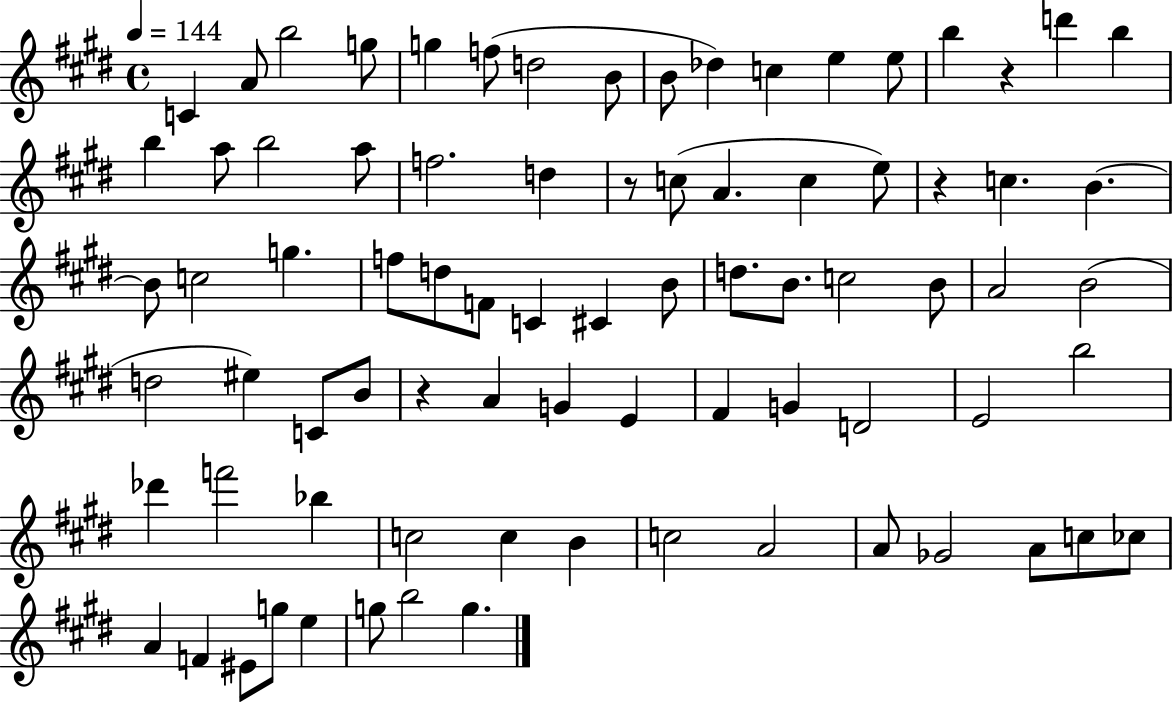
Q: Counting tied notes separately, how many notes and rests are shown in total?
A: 80